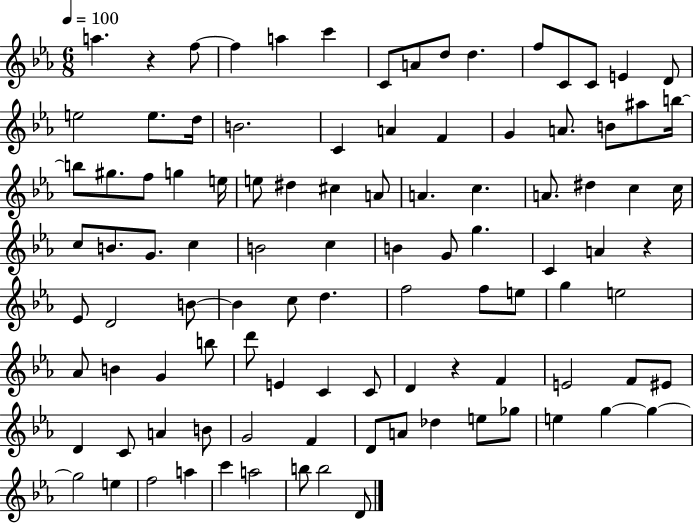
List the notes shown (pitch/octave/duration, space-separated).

A5/q. R/q F5/e F5/q A5/q C6/q C4/e A4/e D5/e D5/q. F5/e C4/e C4/e E4/q D4/e E5/h E5/e. D5/s B4/h. C4/q A4/q F4/q G4/q A4/e. B4/e A#5/e B5/s B5/e G#5/e. F5/e G5/q E5/s E5/e D#5/q C#5/q A4/e A4/q. C5/q. A4/e. D#5/q C5/q C5/s C5/e B4/e. G4/e. C5/q B4/h C5/q B4/q G4/e G5/q. C4/q A4/q R/q Eb4/e D4/h B4/e B4/q C5/e D5/q. F5/h F5/e E5/e G5/q E5/h Ab4/e B4/q G4/q B5/e D6/e E4/q C4/q C4/e D4/q R/q F4/q E4/h F4/e E#4/e D4/q C4/e A4/q B4/e G4/h F4/q D4/e A4/e Db5/q E5/e Gb5/e E5/q G5/q G5/q G5/h E5/q F5/h A5/q C6/q A5/h B5/e B5/h D4/e